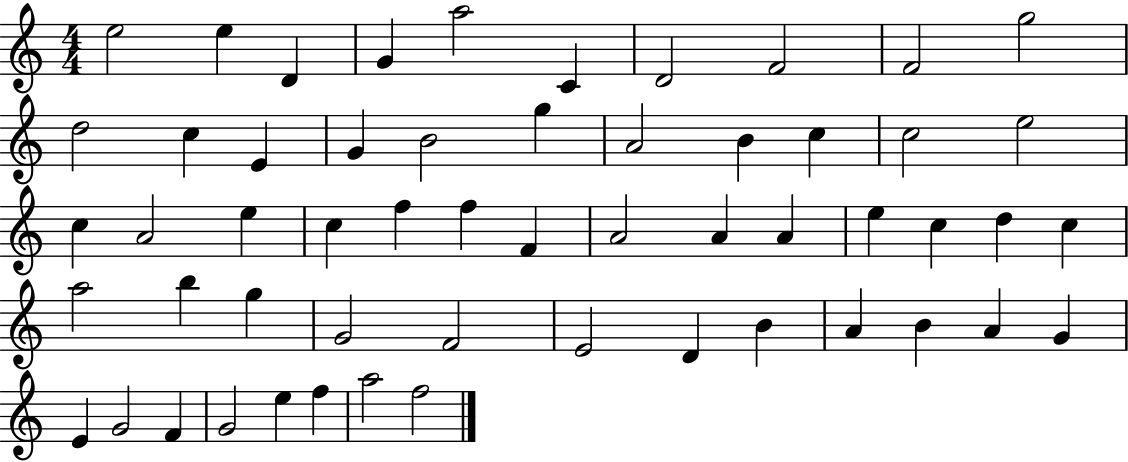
E5/h E5/q D4/q G4/q A5/h C4/q D4/h F4/h F4/h G5/h D5/h C5/q E4/q G4/q B4/h G5/q A4/h B4/q C5/q C5/h E5/h C5/q A4/h E5/q C5/q F5/q F5/q F4/q A4/h A4/q A4/q E5/q C5/q D5/q C5/q A5/h B5/q G5/q G4/h F4/h E4/h D4/q B4/q A4/q B4/q A4/q G4/q E4/q G4/h F4/q G4/h E5/q F5/q A5/h F5/h